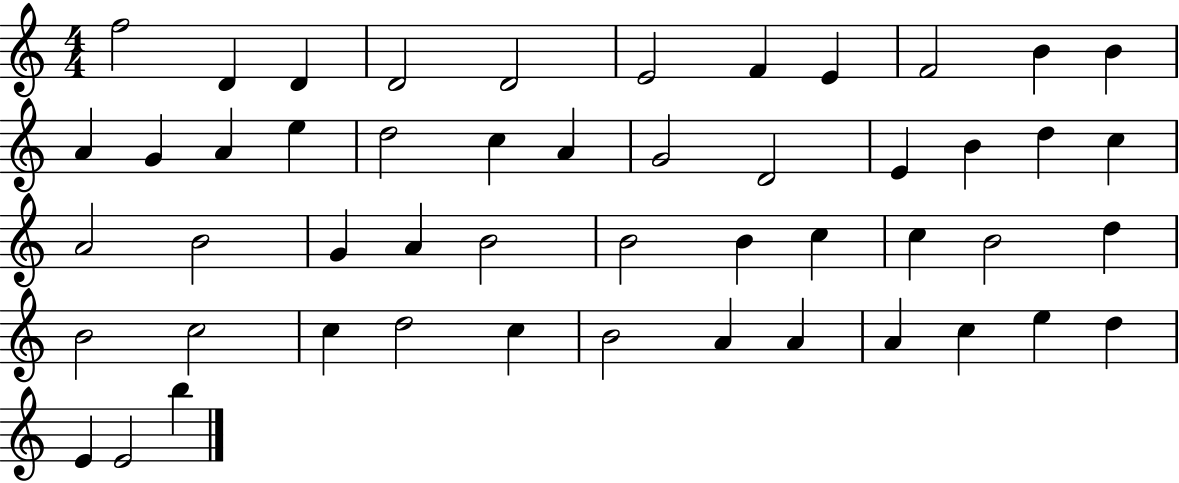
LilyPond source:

{
  \clef treble
  \numericTimeSignature
  \time 4/4
  \key c \major
  f''2 d'4 d'4 | d'2 d'2 | e'2 f'4 e'4 | f'2 b'4 b'4 | \break a'4 g'4 a'4 e''4 | d''2 c''4 a'4 | g'2 d'2 | e'4 b'4 d''4 c''4 | \break a'2 b'2 | g'4 a'4 b'2 | b'2 b'4 c''4 | c''4 b'2 d''4 | \break b'2 c''2 | c''4 d''2 c''4 | b'2 a'4 a'4 | a'4 c''4 e''4 d''4 | \break e'4 e'2 b''4 | \bar "|."
}